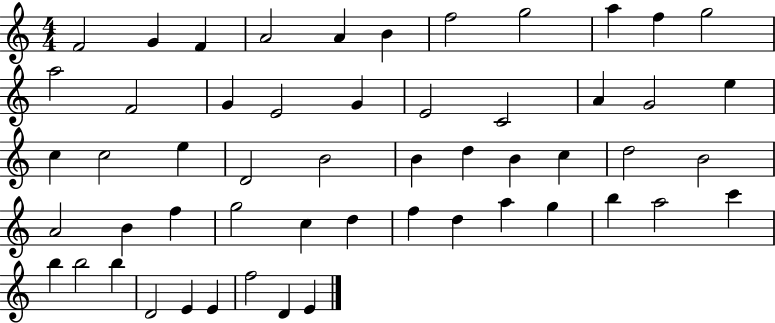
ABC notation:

X:1
T:
M:4/4
L:1/8
K:C
F4 G2 F2 | A4 A2 B2 | f4 g4 | a2 f2 g4 |
a4 F4 | G2 E4 G2 | E4 C4 | A2 G4 e2 |
c2 c4 e2 | D4 B4 | B2 d2 B2 c2 | d4 B4 |
A4 B2 f2 | g4 c2 d2 | f2 d2 a2 g2 | b2 a4 c'2 |
b2 b4 b2 | D4 E2 E2 | f4 D2 E2 |]